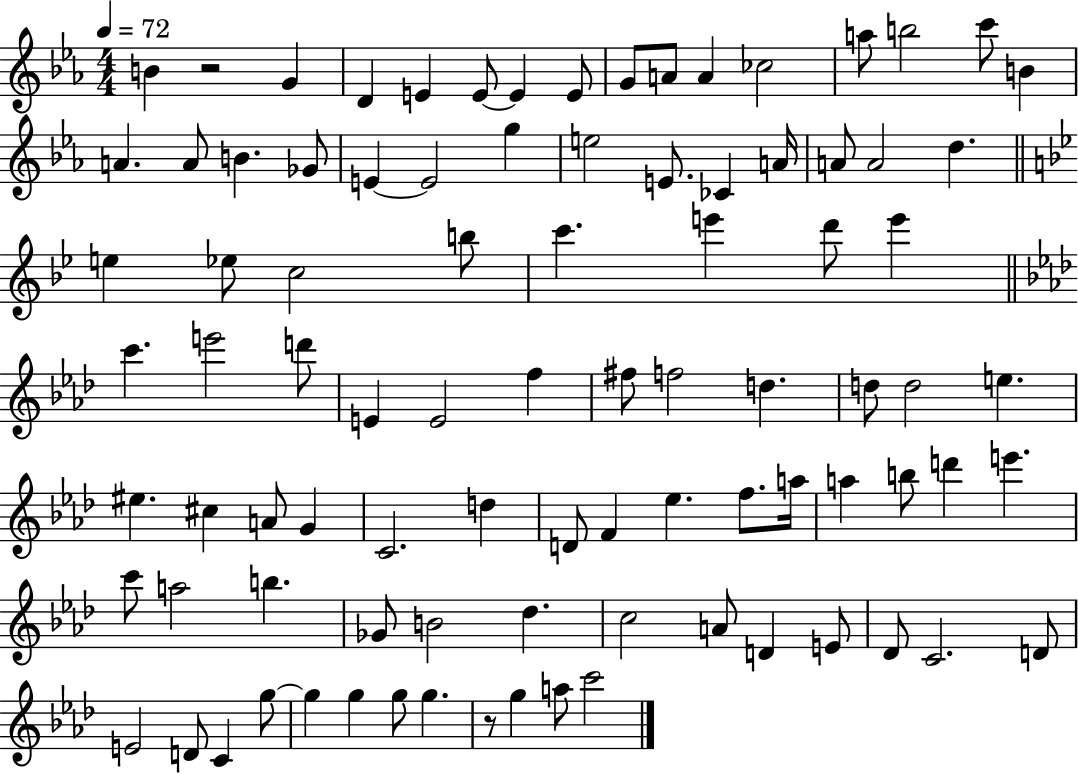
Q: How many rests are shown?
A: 2